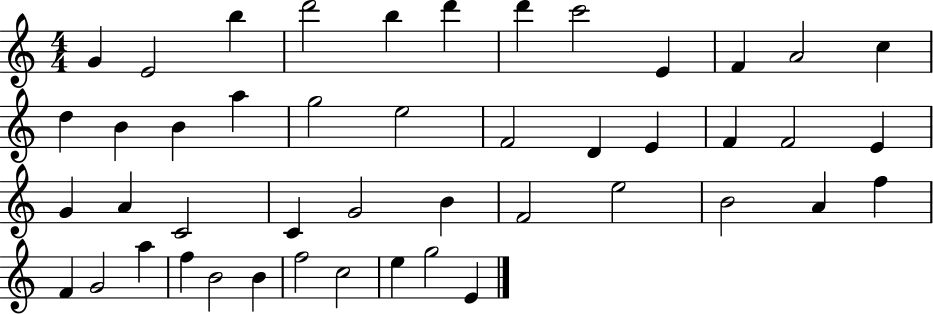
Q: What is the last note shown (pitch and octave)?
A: E4